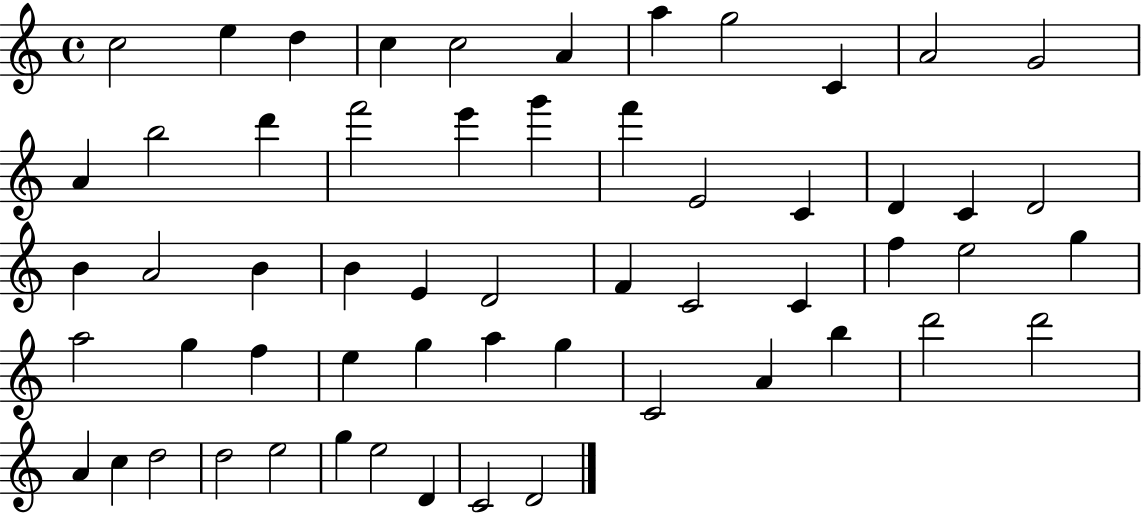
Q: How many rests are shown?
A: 0